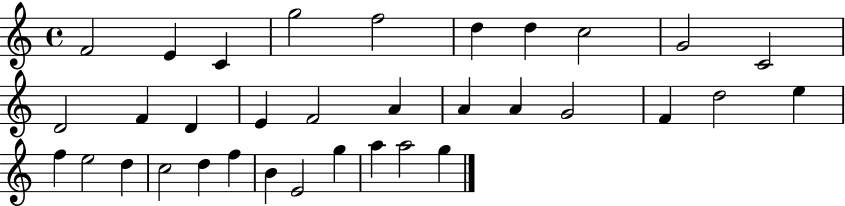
X:1
T:
M:C
L:1/8
K:C
F4 E2 C2 | g4 f4 | d2 d2 c4 | G4 C4 |
D4 F2 D2 | E2 F4 A2 | A2 A2 G4 | F2 d4 e2 |
f2 e4 d2 | c4 d2 f2 | B2 E4 g2 | a2 a4 g2 |]